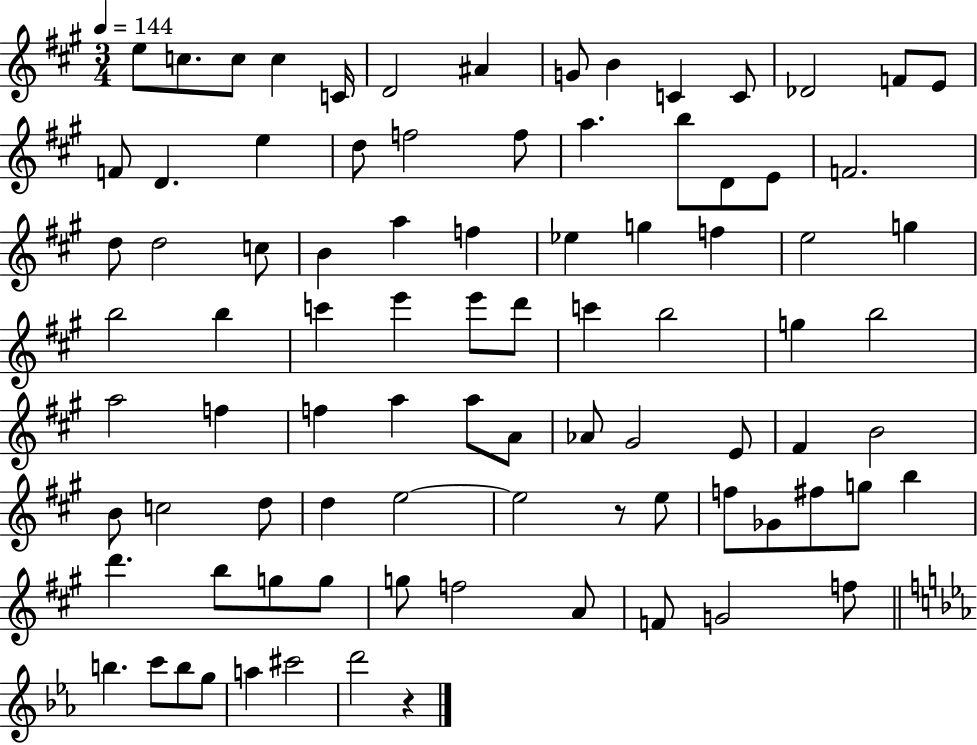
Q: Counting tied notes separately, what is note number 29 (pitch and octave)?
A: B4